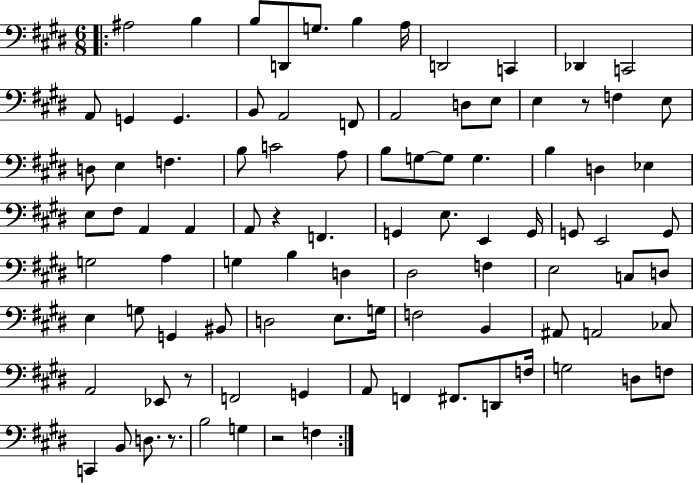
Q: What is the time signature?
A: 6/8